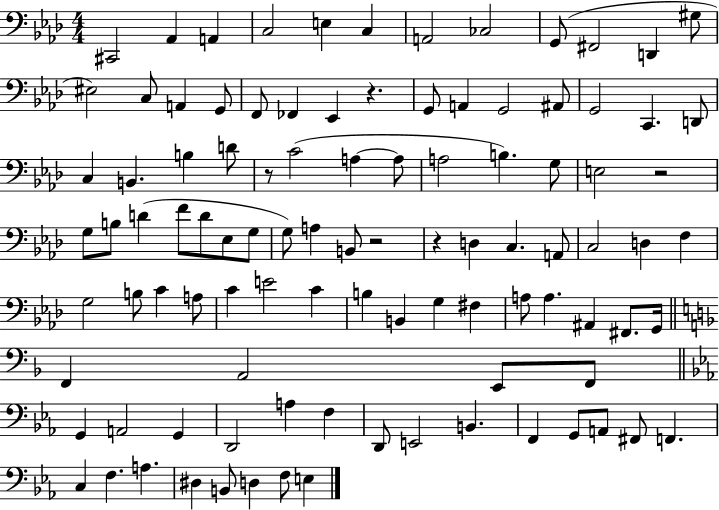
{
  \clef bass
  \numericTimeSignature
  \time 4/4
  \key aes \major
  cis,2 aes,4 a,4 | c2 e4 c4 | a,2 ces2 | g,8( fis,2 d,4 gis8 | \break eis2) c8 a,4 g,8 | f,8 fes,4 ees,4 r4. | g,8 a,4 g,2 ais,8 | g,2 c,4. d,8 | \break c4 b,4. b4 d'8 | r8 c'2( a4~ a8 | a2 b4.) g8 | e2 r2 | \break g8 b8 d'4( f'8 d'8 ees8 g8 | g8) a4 b,8 r2 | r4 d4 c4. a,8 | c2 d4 f4 | \break g2 b8 c'4 a8 | c'4 e'2 c'4 | b4 b,4 g4 fis4 | a8 a4. ais,4 fis,8. g,16 | \break \bar "||" \break \key f \major f,4 a,2 e,8 f,8 | \bar "||" \break \key ees \major g,4 a,2 g,4 | d,2 a4 f4 | d,8 e,2 b,4. | f,4 g,8 a,8 fis,8 f,4. | \break c4 f4. a4. | dis4 b,8 d4 f8 e4 | \bar "|."
}